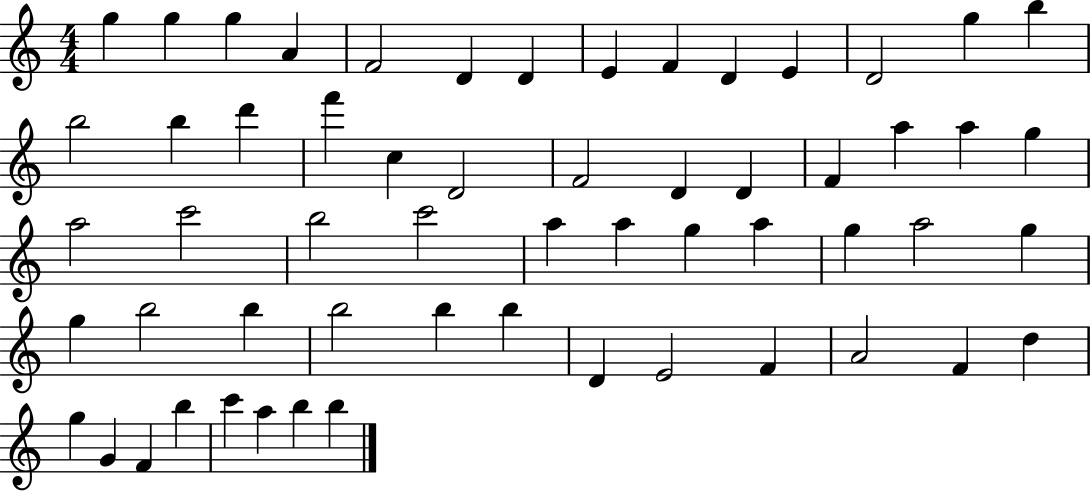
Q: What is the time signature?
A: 4/4